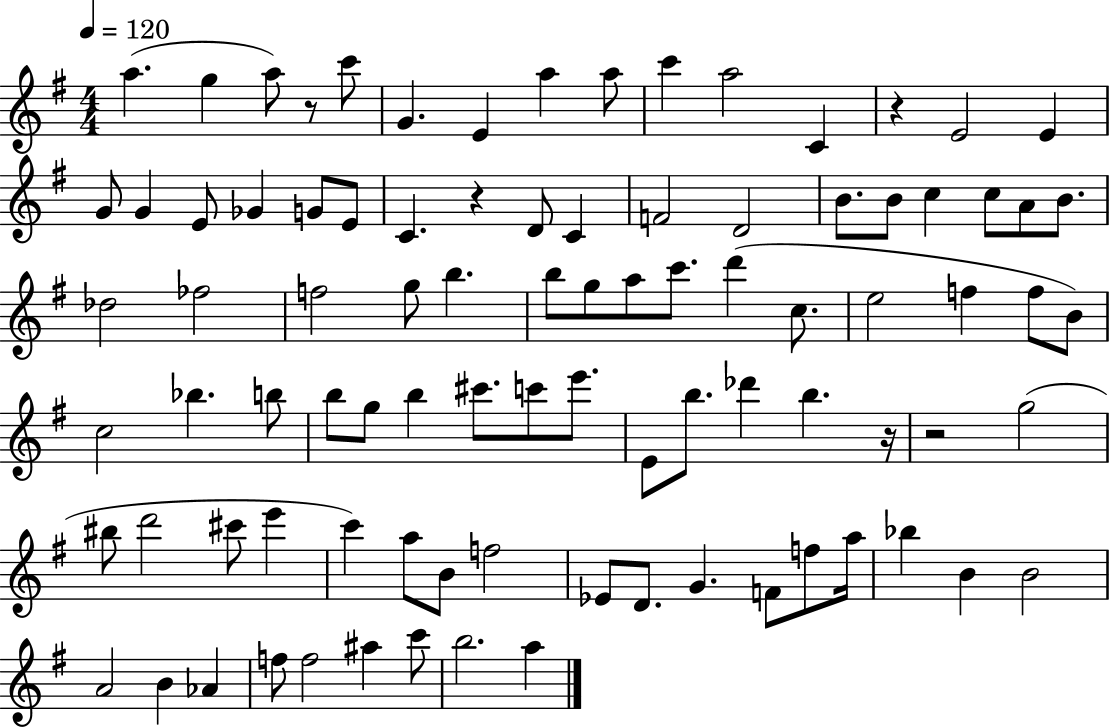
A5/q. G5/q A5/e R/e C6/e G4/q. E4/q A5/q A5/e C6/q A5/h C4/q R/q E4/h E4/q G4/e G4/q E4/e Gb4/q G4/e E4/e C4/q. R/q D4/e C4/q F4/h D4/h B4/e. B4/e C5/q C5/e A4/e B4/e. Db5/h Fb5/h F5/h G5/e B5/q. B5/e G5/e A5/e C6/e. D6/q C5/e. E5/h F5/q F5/e B4/e C5/h Bb5/q. B5/e B5/e G5/e B5/q C#6/e. C6/e E6/e. E4/e B5/e. Db6/q B5/q. R/s R/h G5/h B#5/e D6/h C#6/e E6/q C6/q A5/e B4/e F5/h Eb4/e D4/e. G4/q. F4/e F5/e A5/s Bb5/q B4/q B4/h A4/h B4/q Ab4/q F5/e F5/h A#5/q C6/e B5/h. A5/q